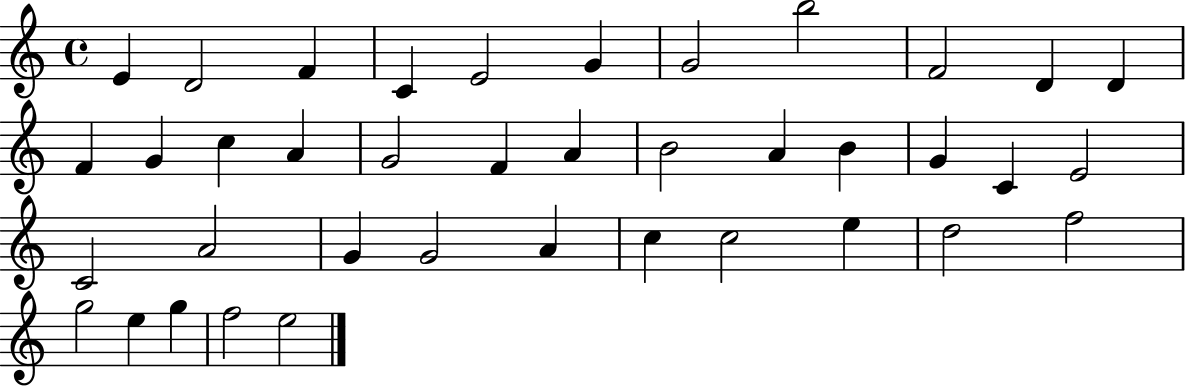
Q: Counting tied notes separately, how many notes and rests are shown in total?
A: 39